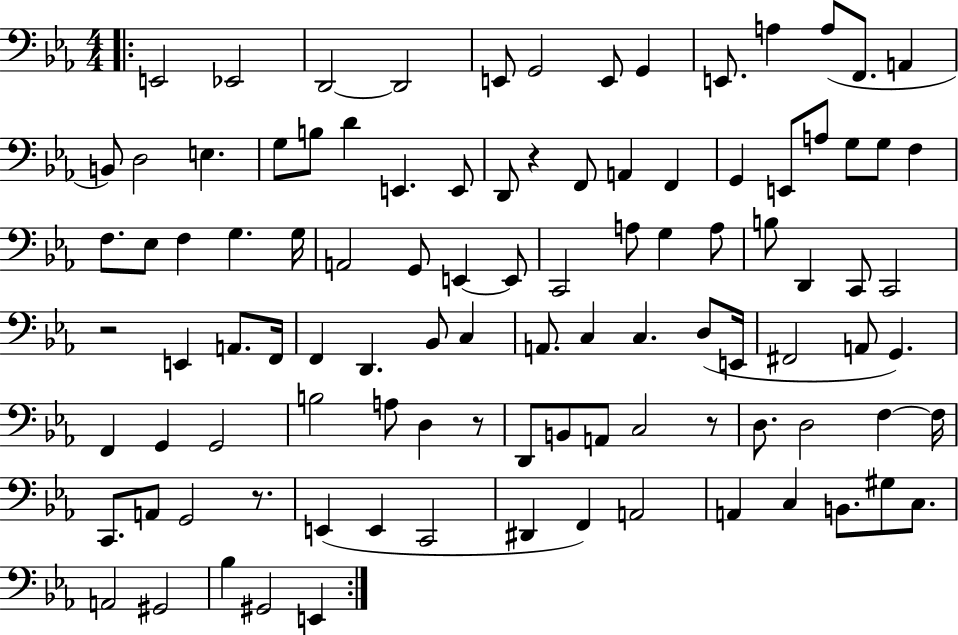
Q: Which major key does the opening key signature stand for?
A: Eb major